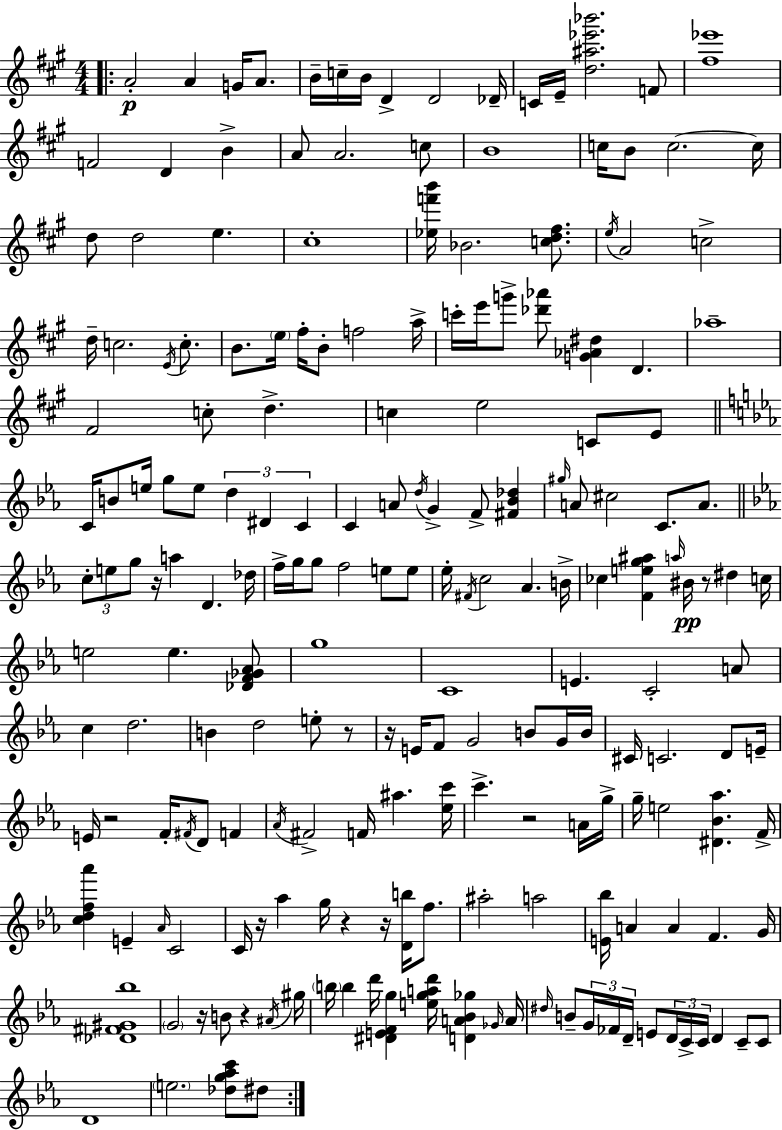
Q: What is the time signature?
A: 4/4